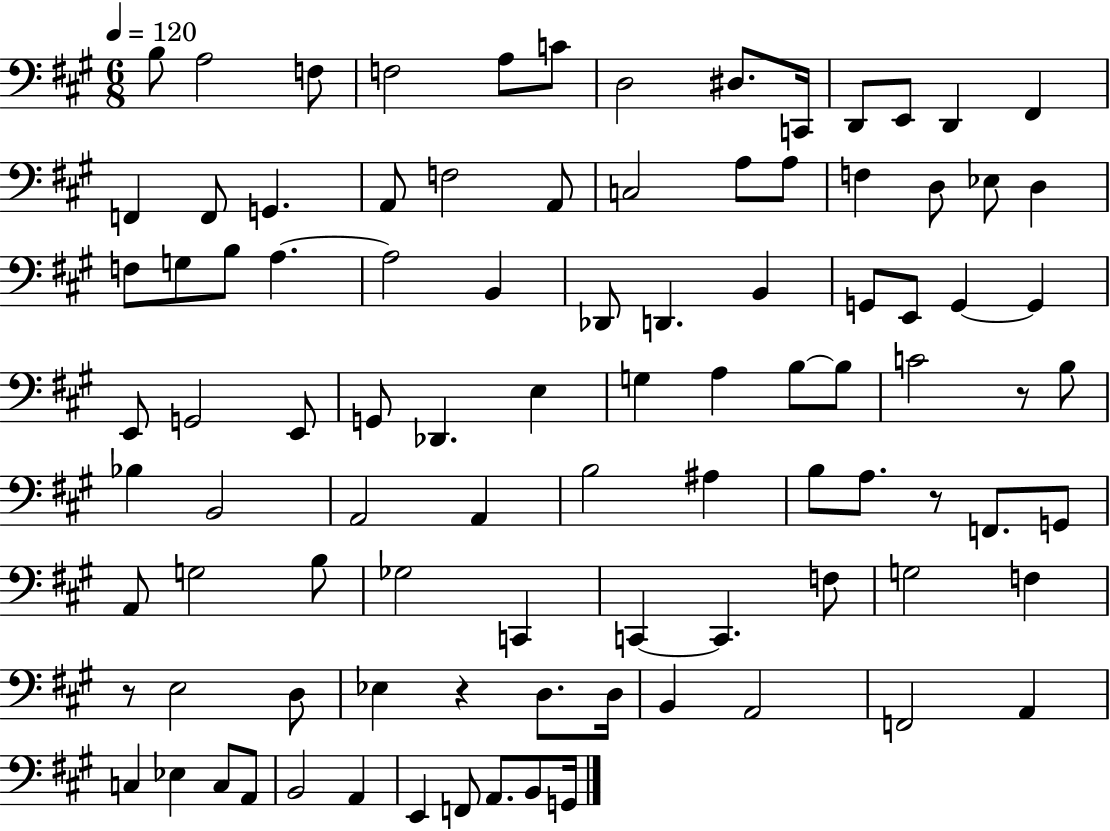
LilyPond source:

{
  \clef bass
  \numericTimeSignature
  \time 6/8
  \key a \major
  \tempo 4 = 120
  b8 a2 f8 | f2 a8 c'8 | d2 dis8. c,16 | d,8 e,8 d,4 fis,4 | \break f,4 f,8 g,4. | a,8 f2 a,8 | c2 a8 a8 | f4 d8 ees8 d4 | \break f8 g8 b8 a4.~ | a2 b,4 | des,8 d,4. b,4 | g,8 e,8 g,4~ g,4 | \break e,8 g,2 e,8 | g,8 des,4. e4 | g4 a4 b8~ b8 | c'2 r8 b8 | \break bes4 b,2 | a,2 a,4 | b2 ais4 | b8 a8. r8 f,8. g,8 | \break a,8 g2 b8 | ges2 c,4 | c,4~ c,4. f8 | g2 f4 | \break r8 e2 d8 | ees4 r4 d8. d16 | b,4 a,2 | f,2 a,4 | \break c4 ees4 c8 a,8 | b,2 a,4 | e,4 f,8 a,8. b,8 g,16 | \bar "|."
}